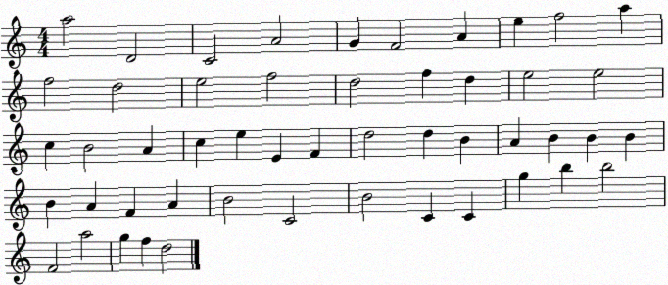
X:1
T:
M:4/4
L:1/8
K:C
a4 D4 | C4 A4 | G2 F4 A2 | e2 f4 a2 |
f4 d4 | e4 f4 | d4 f2 d2 | e4 e4 |
c2 B4 A2 | c2 e2 E2 F2 | d4 d2 B2 | A2 B2 B2 B2 |
B2 A2 F2 A2 | B4 C4 | B4 C2 C2 | g2 b2 b4 |
F4 a4 | g2 f2 d4 |]